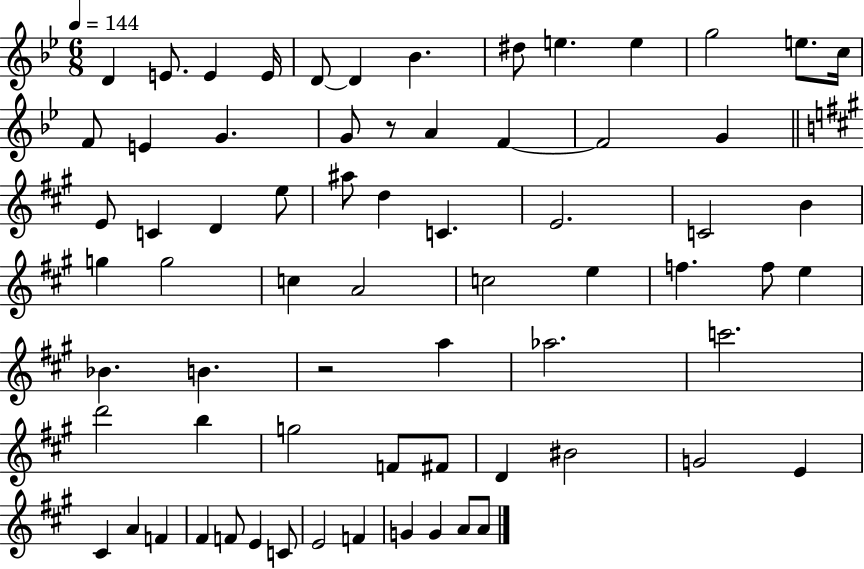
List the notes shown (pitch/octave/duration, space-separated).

D4/q E4/e. E4/q E4/s D4/e D4/q Bb4/q. D#5/e E5/q. E5/q G5/h E5/e. C5/s F4/e E4/q G4/q. G4/e R/e A4/q F4/q F4/h G4/q E4/e C4/q D4/q E5/e A#5/e D5/q C4/q. E4/h. C4/h B4/q G5/q G5/h C5/q A4/h C5/h E5/q F5/q. F5/e E5/q Bb4/q. B4/q. R/h A5/q Ab5/h. C6/h. D6/h B5/q G5/h F4/e F#4/e D4/q B#4/h G4/h E4/q C#4/q A4/q F4/q F#4/q F4/e E4/q C4/e E4/h F4/q G4/q G4/q A4/e A4/e